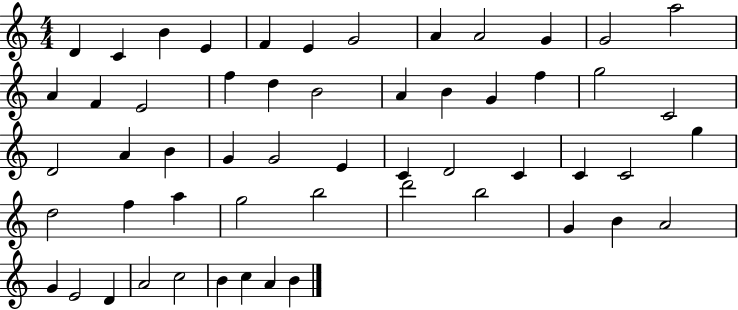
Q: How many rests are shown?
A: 0